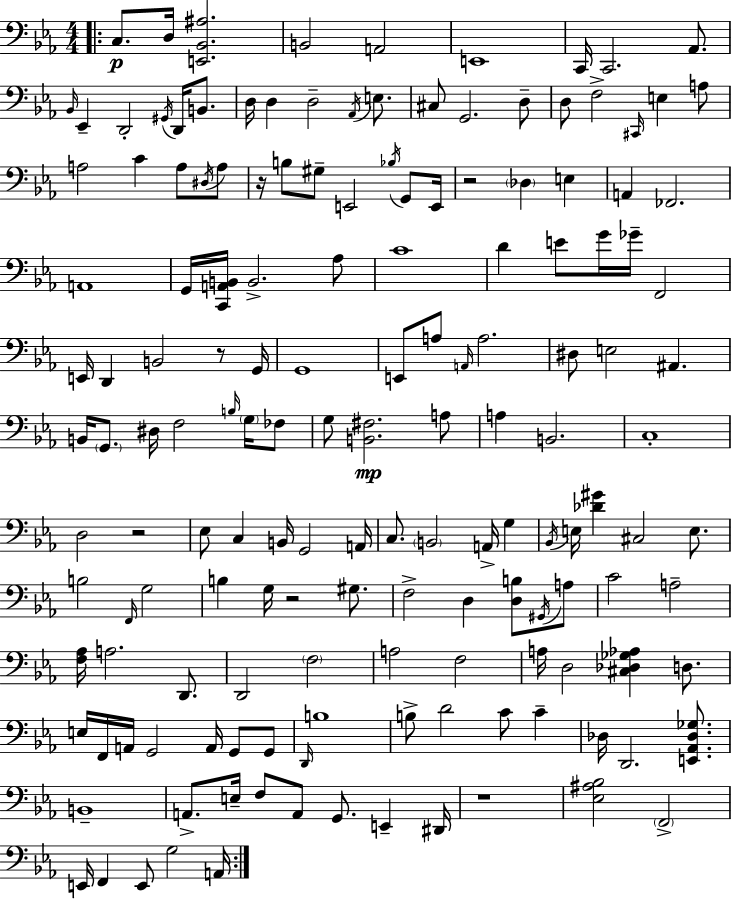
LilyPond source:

{
  \clef bass
  \numericTimeSignature
  \time 4/4
  \key c \minor
  \repeat volta 2 { \bar ".|:" c8.\p d16 <e, bes, ais>2. | b,2 a,2 | e,1 | c,16 c,2. aes,8. | \break \grace { bes,16 } ees,4-- d,2-. \acciaccatura { gis,16 } d,16 b,8. | d16 d4 d2-- \acciaccatura { aes,16 } e8. | cis8 g,2. d8-- | d8 f2-> \grace { cis,16 } e4 a8 | \break a2 c'4 a8 \acciaccatura { dis16 } a8 | r16 b8 gis8-- e,2 \acciaccatura { bes16 } g,8 e,16 | r2 \parenthesize des4 e4 | a,4 fes,2. | \break a,1 | g,16 <c, a, b,>16 b,2.-> aes8 | c'1 | d'4 e'8 g'16 ges'16-- f,2 | \break e,16 d,4 b,2 r8 g,16 | g,1 | e,8 a8 \grace { a,16 } a2. | dis8 e2 ais,4. | \break b,16 \parenthesize g,8. dis16 f2 \grace { b16 } \parenthesize g16 fes8 | g8 <b, fis>2.\mp a8 | a4 b,2. | c1-. | \break d2 r2 | ees8 c4 b,16 g,2 a,16 | c8. \parenthesize b,2 a,16-> g4 | \acciaccatura { bes,16 } e16 <des' gis'>4 cis2 e8. | \break b2 \grace { f,16 } g2 | b4 g16 r2 gis8. | f2-> d4 <d b>8 \acciaccatura { gis,16 } a8 | c'2 a2-- | \break <f aes>16 a2. d,8. | d,2 \parenthesize f2 | a2 f2 | a16 d2 <cis des ges aes>4 d8. | \break e16 f,16 a,16 g,2 a,16 g,8 g,8 | \grace { d,16 } b1 | b8-> d'2 c'8 c'4-- | des16 d,2. <e, aes, des ges>8. | \break b,1-- | a,8.-> e16-- f8 a,8 g,8. e,4-- dis,16 | r1 | <ees ais bes>2 \parenthesize f,2-> | \break e,16 f,4 e,8 g2 a,16 | }
}